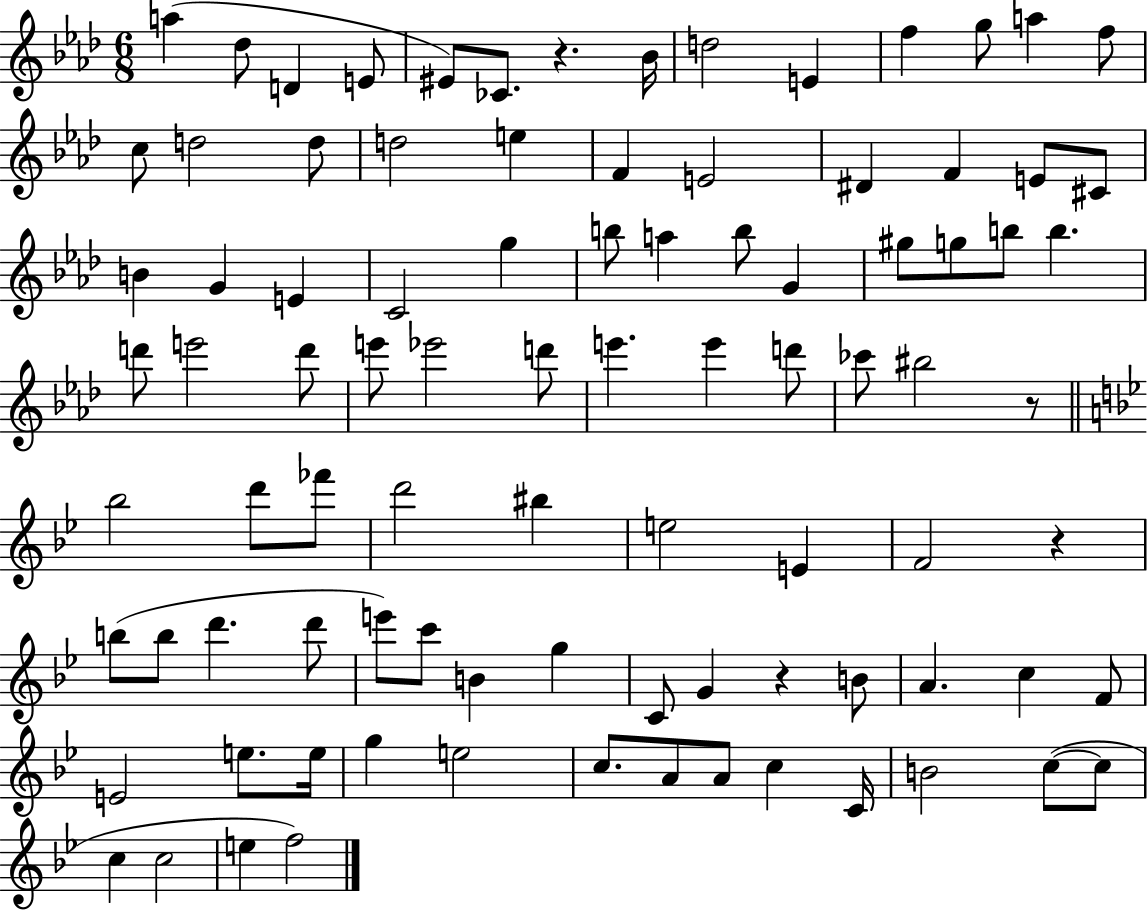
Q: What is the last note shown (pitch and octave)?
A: F5